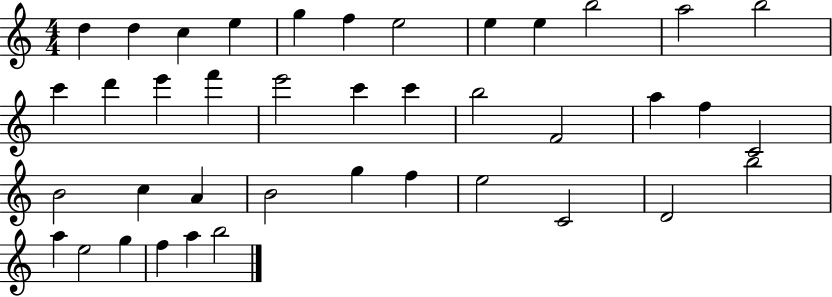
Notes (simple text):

D5/q D5/q C5/q E5/q G5/q F5/q E5/h E5/q E5/q B5/h A5/h B5/h C6/q D6/q E6/q F6/q E6/h C6/q C6/q B5/h F4/h A5/q F5/q C4/h B4/h C5/q A4/q B4/h G5/q F5/q E5/h C4/h D4/h B5/h A5/q E5/h G5/q F5/q A5/q B5/h